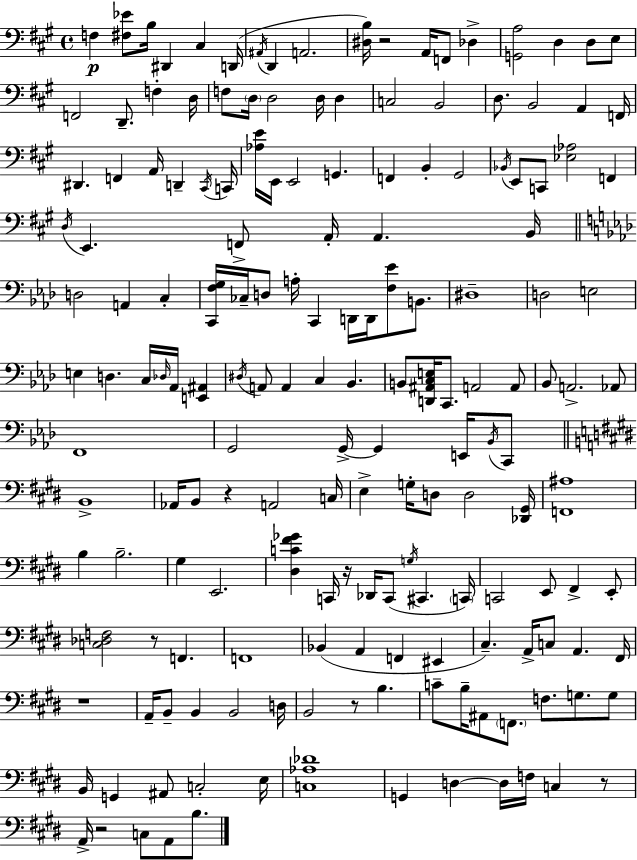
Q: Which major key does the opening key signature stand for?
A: A major